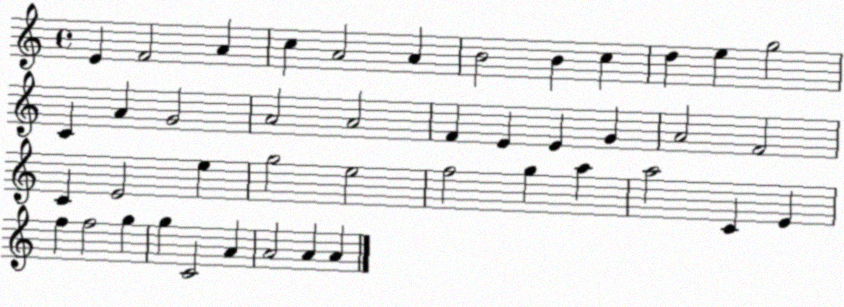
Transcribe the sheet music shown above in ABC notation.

X:1
T:
M:C
L:1/8
K:C
E2 F4 A2 | c2 A4 A2 | B4 B2 c2 | d2 e2 g4 |
C2 A2 G4 | A4 A4 | F2 E2 E2 G2 | A4 F4 |
C2 E4 e2 | g4 e4 | f4 g2 a2 | a4 C2 E2 |
f2 f4 g2 | g2 C4 A2 | A4 A2 A2 |]